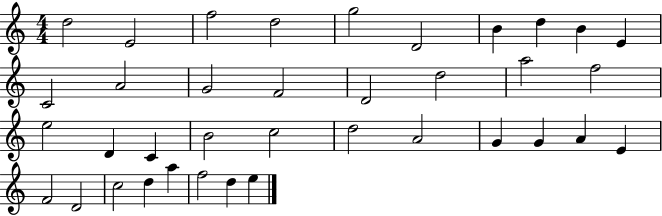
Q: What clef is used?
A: treble